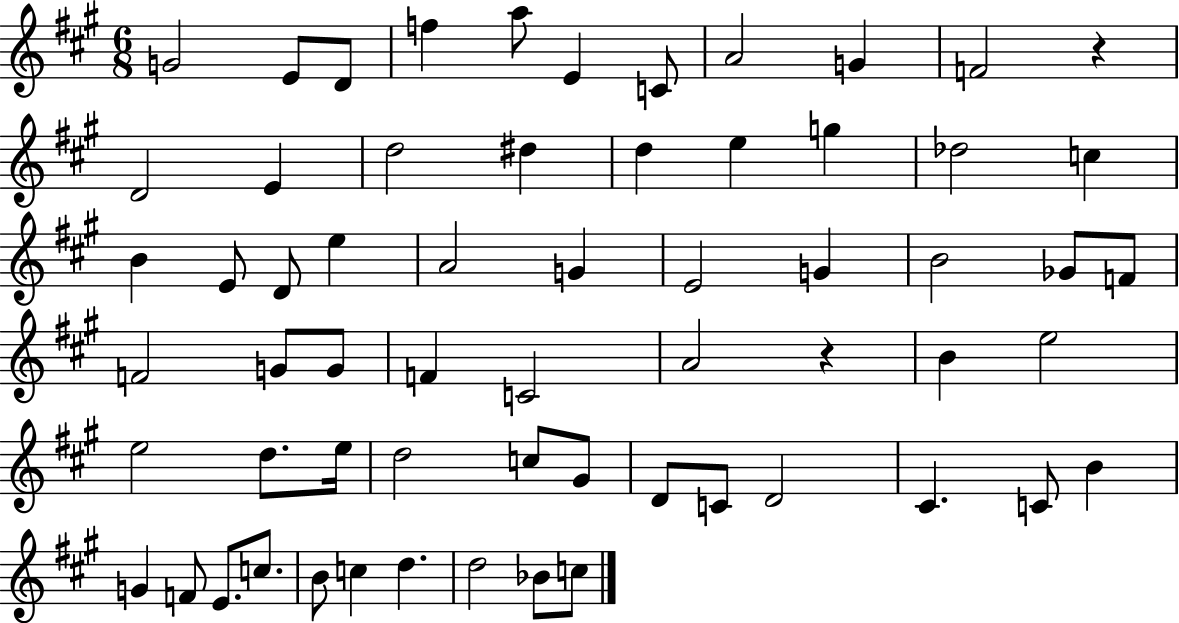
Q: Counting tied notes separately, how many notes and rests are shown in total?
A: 62